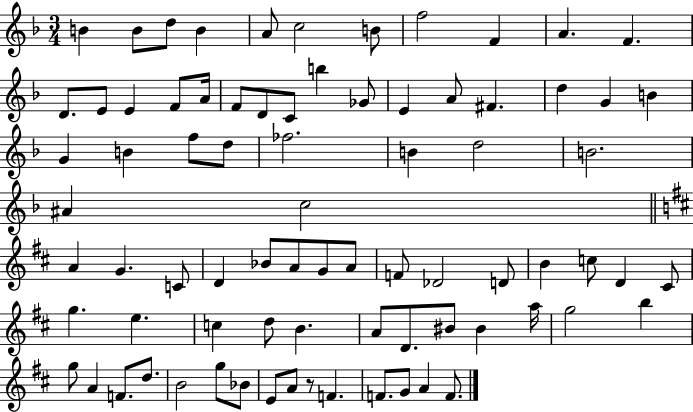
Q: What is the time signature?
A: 3/4